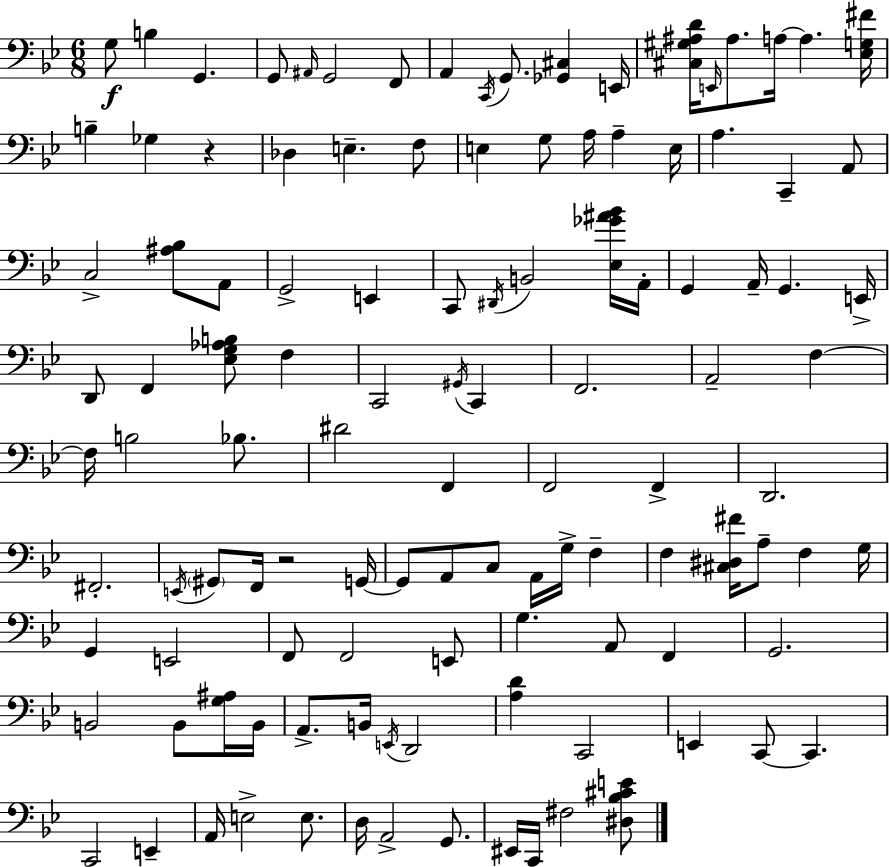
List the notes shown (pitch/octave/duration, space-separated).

G3/e B3/q G2/q. G2/e {A#2/s} G2/h F2/e A2/q {C2/s} G2/e. [Gb2,C#3]/q E2/s [C#3,G#3,A#3,D4]/s {E2/s} A#3/e. A3/s A3/q. [Eb3,G3,F#4]/s B3/q Gb3/q R/q Db3/q E3/q. F3/e E3/q G3/e A3/s A3/q E3/s A3/q. C2/q A2/e C3/h [A#3,Bb3]/e A2/e G2/h E2/q C2/e {D#2/s} B2/h [Eb3,Gb4,A#4,Bb4]/s A2/s G2/q A2/s G2/q. E2/s D2/e F2/q [Eb3,G3,Ab3,B3]/e F3/q C2/h {G#2/s} C2/q F2/h. A2/h F3/q F3/s B3/h Bb3/e. D#4/h F2/q F2/h F2/q D2/h. F#2/h. {E2/s} G#2/e F2/s R/h G2/s G2/e A2/e C3/e A2/s G3/s F3/q F3/q [C#3,D#3,F#4]/s A3/e F3/q G3/s G2/q E2/h F2/e F2/h E2/e G3/q. A2/e F2/q G2/h. B2/h B2/e [G3,A#3]/s B2/s A2/e. B2/s {E2/s} D2/h [A3,D4]/q C2/h E2/q C2/e C2/q. C2/h E2/q A2/s E3/h E3/e. D3/s A2/h G2/e. E#2/s C2/s F#3/h [D#3,Bb3,C#4,E4]/e